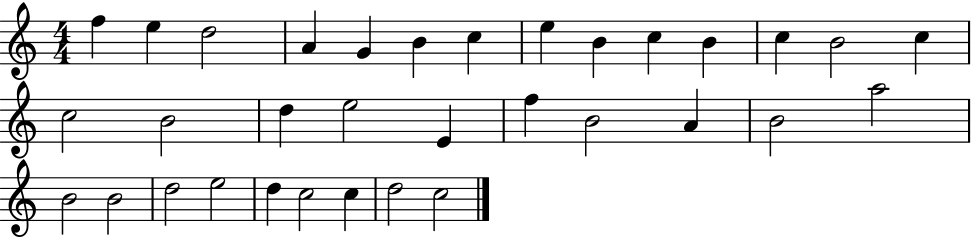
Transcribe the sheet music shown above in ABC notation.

X:1
T:
M:4/4
L:1/8
K:C
f2 e2 d4 | A2 G2 B2 c2 | e2 B2 c2 B2 | c2 B4 c2 |
c4 B4 | d2 e4 E2 | f2 B4 A2 | B4 a4 |
B4 B4 | d4 e4 | d2 c4 c2 | d4 c4 |]